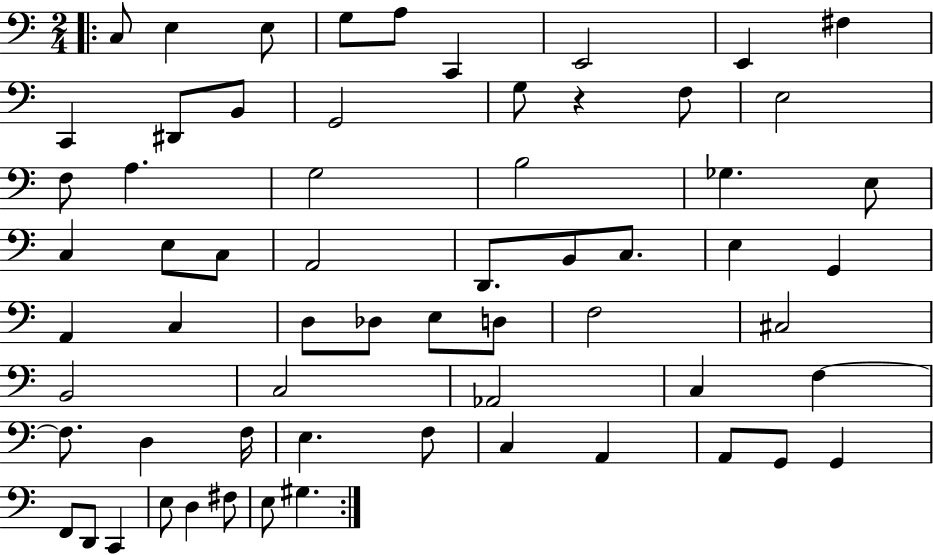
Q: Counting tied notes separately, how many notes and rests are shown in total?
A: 63